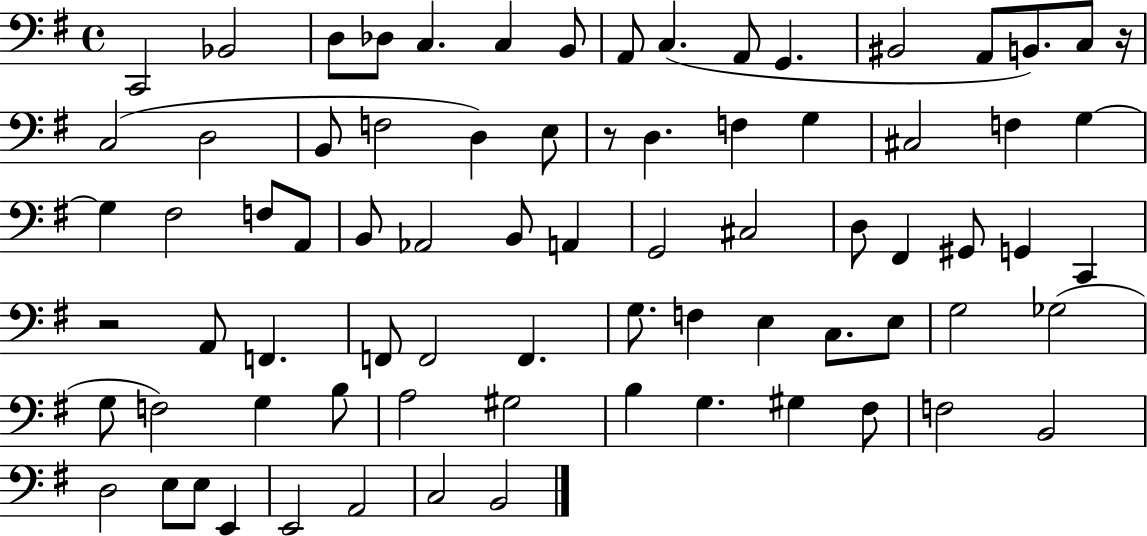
X:1
T:
M:C
L:1/8
K:G clef=bass
C,,4 _B,,4 | D, _D, C,3 C,2 B,, | A,, (C,3 A,, G,,3 | ^B,,4 A,, =B,,3/2) C, z/2 |
(C,4 D,4 | B,, =F,4 D,2) E, | z D,3 =F,2 G,2 | ^C,4 =F,2 G,2- |
G,2 F,4 =F, A,, | B,, _A,,4 B,, =A,,2 | G,,4 ^C,4 | D, F,,2 ^G,, =G,,2 C,,2 |
z4 A,, =F,,3 | =F,, =F,,4 =F,,3 | G,3/2 =F,2 E,2 C,3/2 E, | G,4 (_G,4 |
G, =F,4) G,2 B, | A,4 ^G,4 | B,2 G,3 ^G,2 F, | =F,4 B,,4 |
D,4 E, E, E,,2 | E,,4 A,,4 | C,4 B,,4 |]